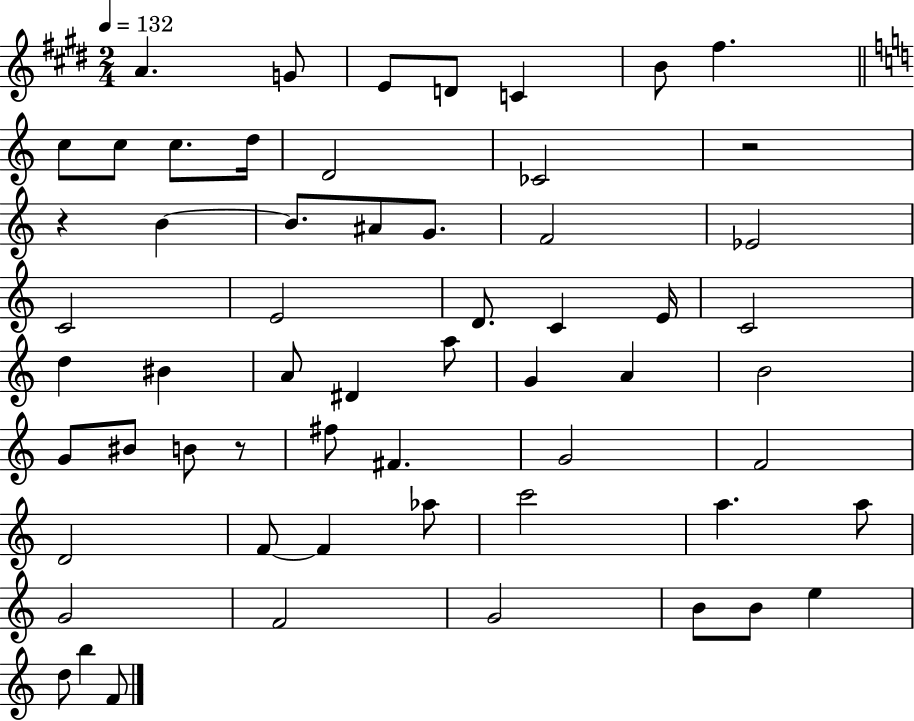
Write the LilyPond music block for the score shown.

{
  \clef treble
  \numericTimeSignature
  \time 2/4
  \key e \major
  \tempo 4 = 132
  a'4. g'8 | e'8 d'8 c'4 | b'8 fis''4. | \bar "||" \break \key c \major c''8 c''8 c''8. d''16 | d'2 | ces'2 | r2 | \break r4 b'4~ | b'8. ais'8 g'8. | f'2 | ees'2 | \break c'2 | e'2 | d'8. c'4 e'16 | c'2 | \break d''4 bis'4 | a'8 dis'4 a''8 | g'4 a'4 | b'2 | \break g'8 bis'8 b'8 r8 | fis''8 fis'4. | g'2 | f'2 | \break d'2 | f'8~ f'4 aes''8 | c'''2 | a''4. a''8 | \break g'2 | f'2 | g'2 | b'8 b'8 e''4 | \break d''8 b''4 f'8 | \bar "|."
}